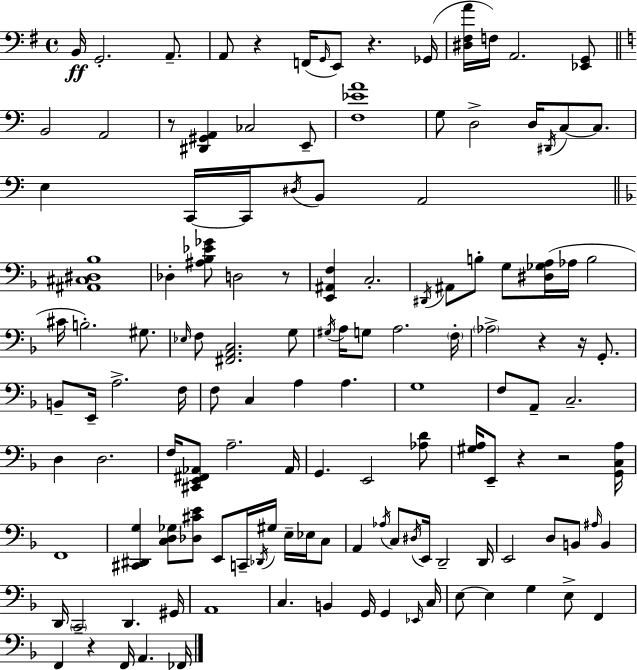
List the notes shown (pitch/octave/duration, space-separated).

B2/s G2/h. A2/e. A2/e R/q F2/s {G2/s} E2/e R/q. Gb2/s [D#3,F#3,A4]/s F3/s A2/h. [Eb2,G2]/e B2/h A2/h R/e [D#2,G#2,A2]/q Cb3/h E2/e [F3,Eb4,A4]/w G3/e D3/h D3/s {D#2/s} C3/e C3/e. E3/q C2/s C2/s {D#3/s} B2/e A2/h [A#2,C#3,D#3,Bb3]/w Db3/q [A#3,Bb3,Eb4,Gb4]/e D3/h R/e [E2,A#2,F3]/q C3/h. {D#2/s} A#2/e B3/e G3/e [D#3,Gb3,A3]/s Ab3/s B3/h C#4/s B3/h. G#3/e. {Eb3/s} F3/e [F#2,A2,C3]/h. G3/e {G#3/s} A3/s G3/e A3/h. F3/s Ab3/h R/q R/s G2/e. B2/e E2/s A3/h. F3/s F3/e C3/q A3/q A3/q. G3/w F3/e A2/e C3/h. D3/q D3/h. F3/s [C#2,E2,F#2,Ab2]/e A3/h. Ab2/s G2/q. E2/h [Ab3,D4]/e [G#3,A3]/s E2/e R/q R/h [G2,C3,A3]/s F2/w [C#2,D#2,G3]/q [C3,D3,Gb3]/e [Db3,C#4,E4]/e E2/e C2/s {Db2/s} G#3/s E3/s Eb3/s C3/e A2/q {Ab3/s} C3/e {D#3/s} E2/s D2/h D2/s E2/h D3/e B2/e {A#3/s} B2/q D2/s C2/h D2/q. G#2/s A2/w C3/q. B2/q G2/s G2/q {Eb2/s} C3/s E3/e E3/q G3/q E3/e F2/q F2/q R/q F2/s A2/q. Fb2/s